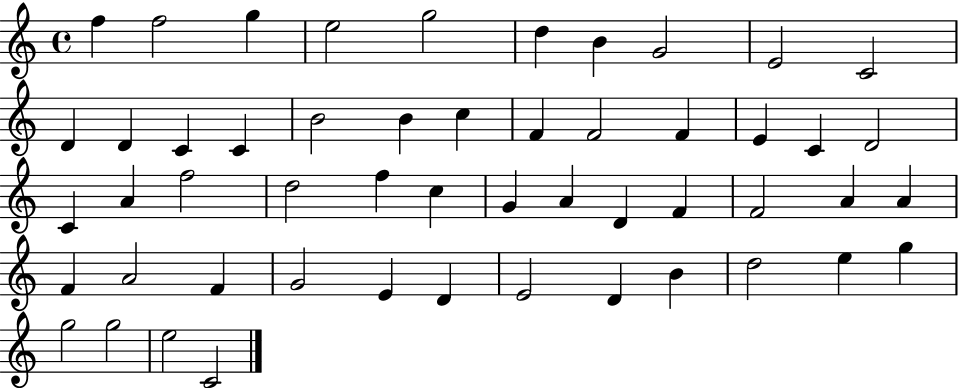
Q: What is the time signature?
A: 4/4